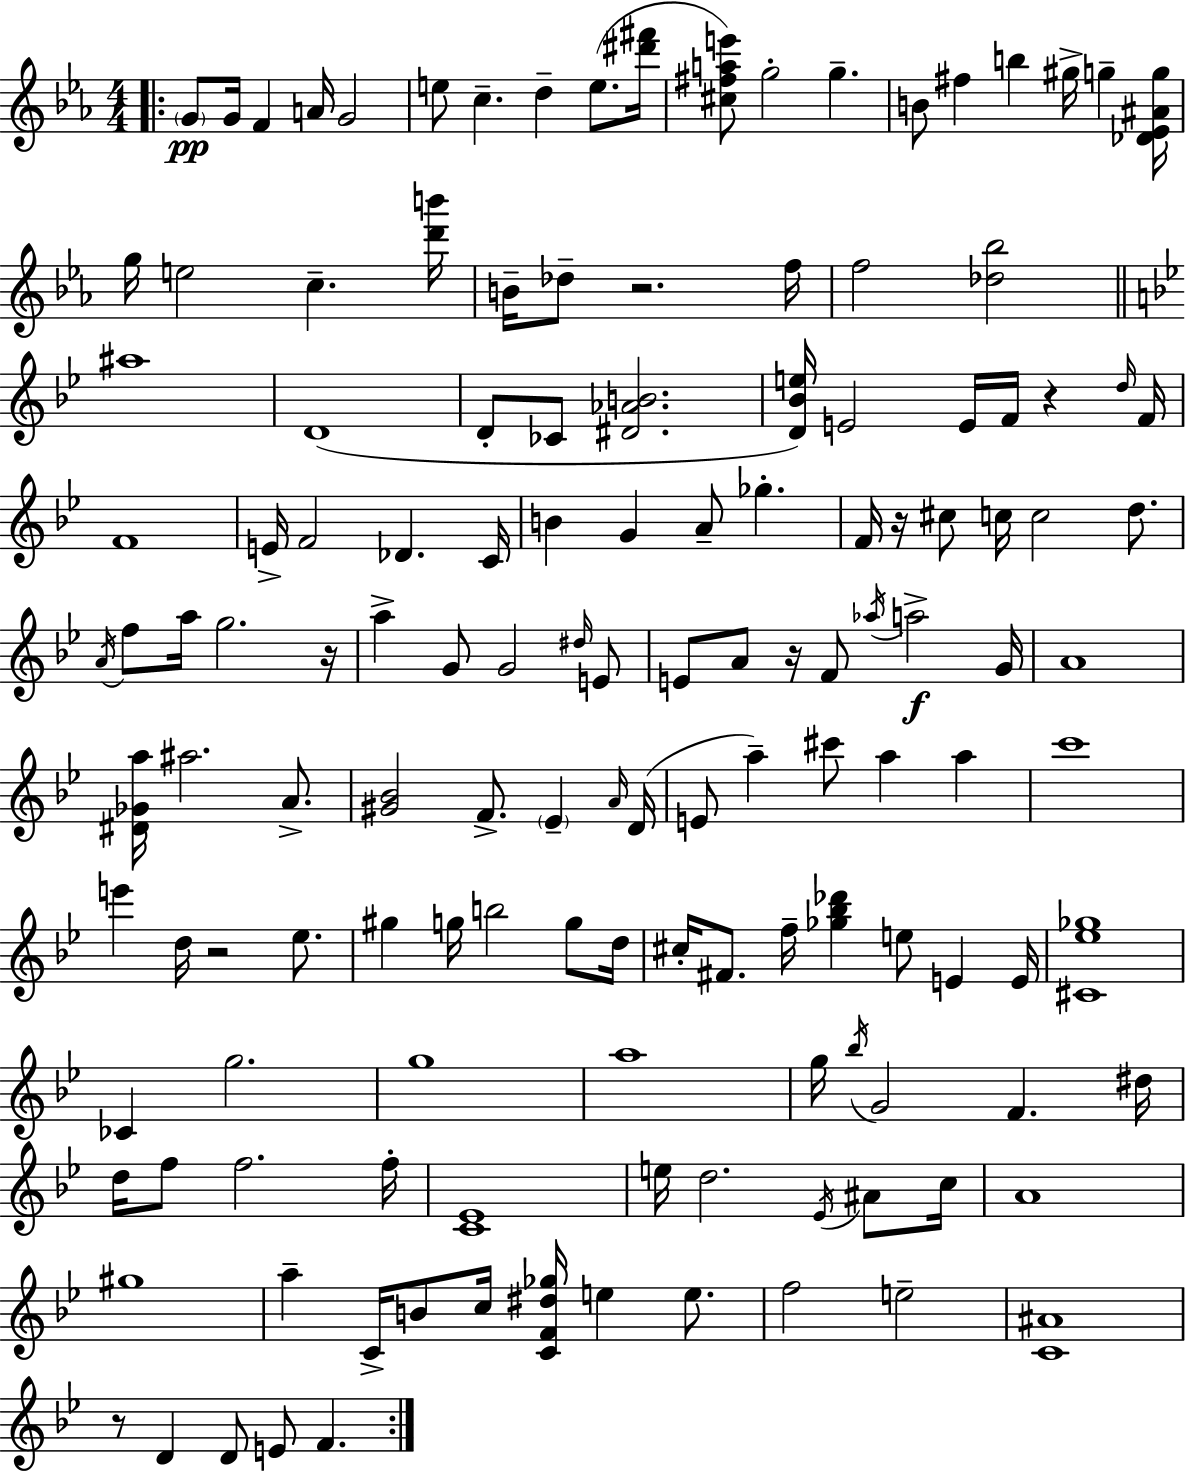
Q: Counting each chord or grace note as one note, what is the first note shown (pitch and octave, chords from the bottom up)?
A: G4